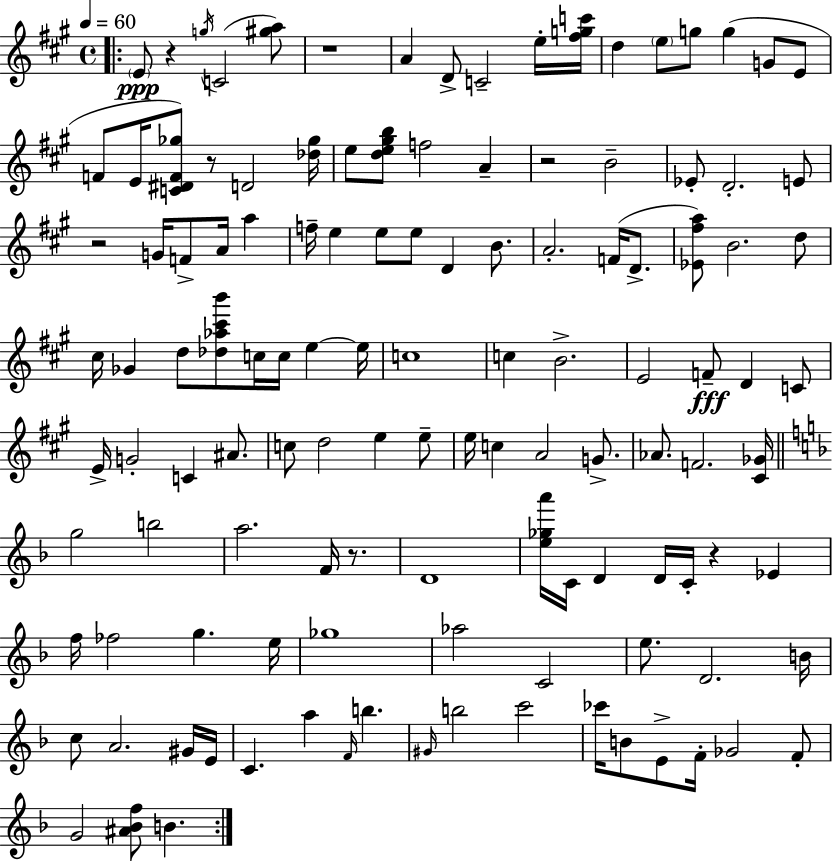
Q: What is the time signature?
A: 4/4